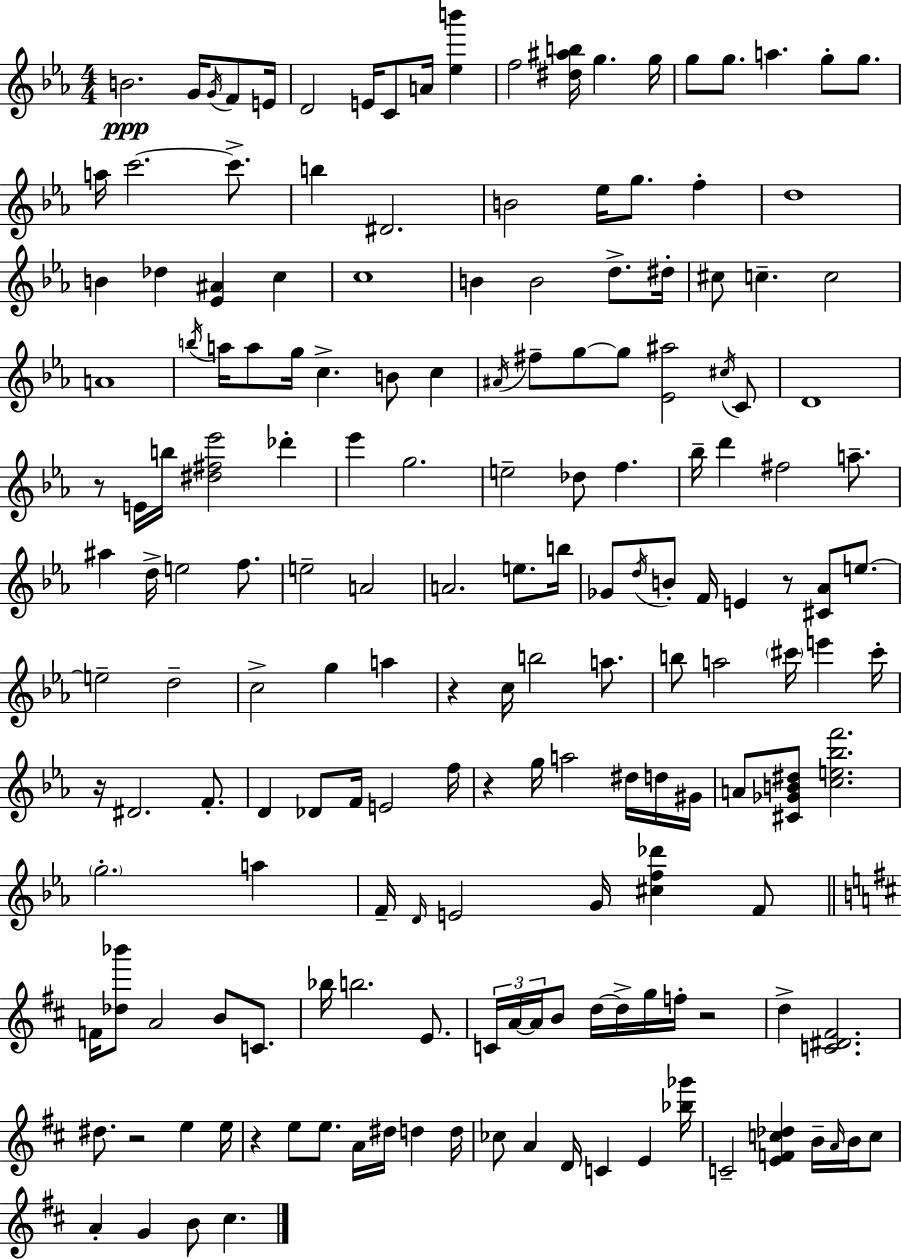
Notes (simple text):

B4/h. G4/s {G4/s} F4/e E4/s D4/h E4/s C4/e A4/s [Eb5,B6]/q F5/h [D#5,A#5,B5]/s G5/q. G5/s G5/e G5/e. A5/q. G5/e G5/e. A5/s C6/h. C6/e. B5/q D#4/h. B4/h Eb5/s G5/e. F5/q D5/w B4/q Db5/q [Eb4,A#4]/q C5/q C5/w B4/q B4/h D5/e. D#5/s C#5/e C5/q. C5/h A4/w {B5/s} A5/s A5/e G5/s C5/q. B4/e C5/q {A#4/s} F#5/e G5/e G5/e [Eb4,A#5]/h {C#5/s} C4/e D4/w R/e E4/s B5/s [D#5,F#5,Eb6]/h Db6/q Eb6/q G5/h. E5/h Db5/e F5/q. Bb5/s D6/q F#5/h A5/e. A#5/q D5/s E5/h F5/e. E5/h A4/h A4/h. E5/e. B5/s Gb4/e {D5/s} B4/e F4/s E4/q R/e [C#4,Ab4]/e E5/e. E5/h D5/h C5/h G5/q A5/q R/q C5/s B5/h A5/e. B5/e A5/h C#6/s E6/q C#6/s R/s D#4/h. F4/e. D4/q Db4/e F4/s E4/h F5/s R/q G5/s A5/h D#5/s D5/s G#4/s A4/e [C#4,Gb4,B4,D#5]/e [C5,E5,Bb5,F6]/h. G5/h. A5/q F4/s {D4/s} E4/h G4/s [C#5,F5,Db6]/q F4/e F4/s [Db5,Bb6]/e A4/h B4/e C4/e. Bb5/s B5/h. E4/e. 3(C4/s A4/s A4/s) B4/e D5/s D5/s G5/s F5/s R/h D5/q [C4,D#4,F#4]/h. D#5/e. R/h E5/q E5/s R/q E5/e E5/e. A4/s D#5/s D5/q D5/s Cb5/e A4/q D4/s C4/q E4/q [Bb5,Gb6]/s C4/h [E4,F4,C5,Db5]/q B4/s {A4/s} B4/s C5/e A4/q G4/q B4/e C#5/q.